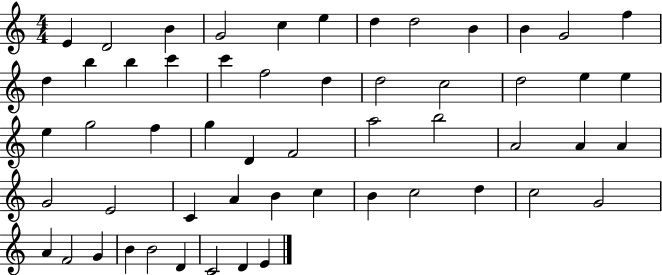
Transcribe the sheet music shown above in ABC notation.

X:1
T:
M:4/4
L:1/8
K:C
E2 D4 B2 | G4 c2 e2 | d2 d4 B2 | B2 G4 f2 |
d2 b2 b2 c'2 | c'2 f4 d2 | d4 c4 | d4 e2 e2 |
e2 g4 f2 | g2 D2 F4 | a4 b4 | A4 A2 A2 |
G4 E4 | C2 A2 B2 c2 | B2 c4 d2 | c4 G4 |
A2 F4 G2 | B2 B4 D2 | C4 D2 E2 |]